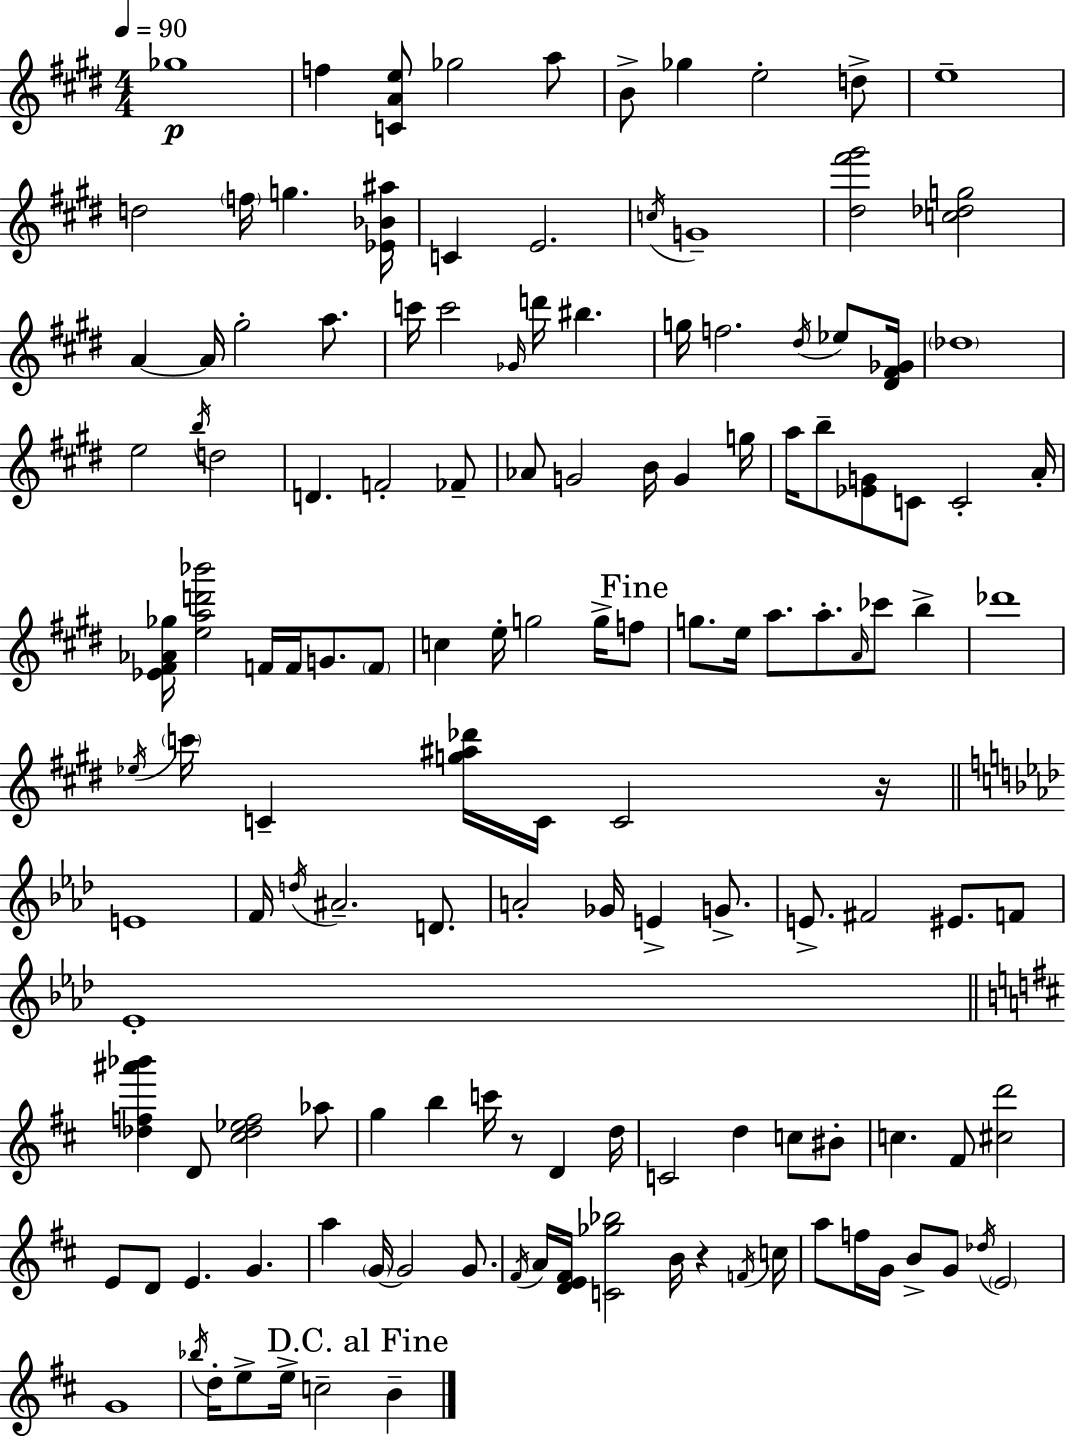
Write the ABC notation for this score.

X:1
T:
M:4/4
L:1/8
Q:1/4=90
K:E
!p!_g8 | =f2 [=CAe] _g4 a | !accent!B _g2 .e4 !accent!=d | !tenuto!e8 |
=d4 =f/2 =g3 [_E_B^a]/2 | =C2 E6 | {/=c/2} !tenuto!=G8 | [df'g']4 [=c_d=g]4 |
A2- A/2 .g4 a3/2 | =c'/2 =c'4 {_G/2} =d'/2 ^b3 | =g/2 =f6 {/d/2} _e [D^F_G]/2 | _d8 |
e4 {/b/2} =d4 | =D3 .=F4 !tenuto!_F | _A =G4 B/2 =G2 =g/2 | a/2 !tenuto!b [_E=G] =C .=C4 .A/2 |
[_EF_A_g]/2 [=e=a=d'_b']4 =F/2 =F/2 =G3/2 =F | =c2 .e/2 =g4 !accent!=g/2 =f "^Fine"| =g3/2 e/2 a3/2 .a3/2 {A/2} _c' !accent!b2 | _d'8 |
{/_e/2} =c'/2 !tenuto!=C2 [=g^a_d']/2 =C/2 =C4 z/2 ||
K:Fm
=E8 | F/2 {/=d/2} !tenuto!^A6 =D3/2 | .=A4 _G/2 !accent!=E2 !accent!=G3/2 | !accent!=E3/2 ^F4 ^E3/2 =F |
.E8 ||
K:D
[_d=f^a'_b']2 =D [c_d_e=f]4 _a | g2 b2 =c'/2 z D2 d/2 | =C4 d2 =c .^B | =c3 F [^cd']4 |
E D E3 G3 | a2 G/2- G4 G3/2 | {/F/2} A/2 [DEF]/2 [=C_g_b]4 =B/2 z2 {/=F/2} =c/2 | a =f/2 G/2 !accent!B G {/_d/2} E4 |
G8 | {/_b/2} .d/2 !accent!e !accent!e/2 !tenuto!=c4 !tenuto!=B2 "^D.C. al Fine"|]